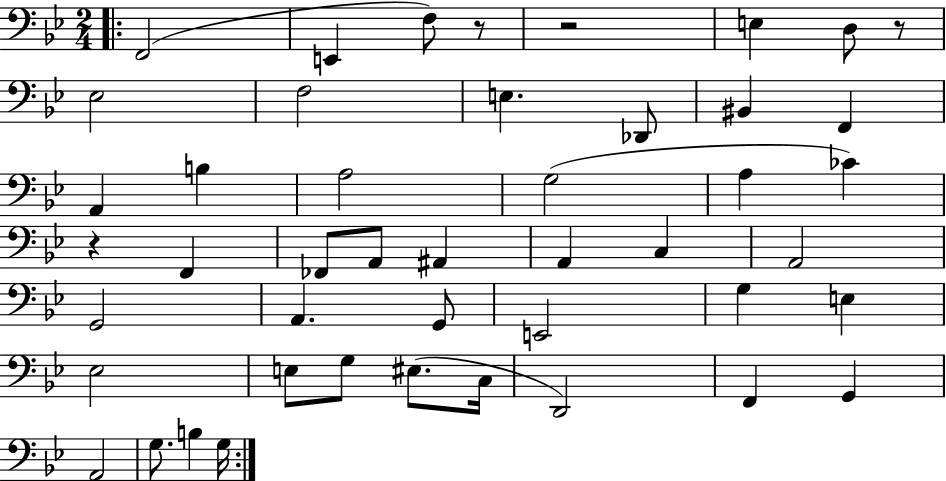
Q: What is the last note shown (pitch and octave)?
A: G3